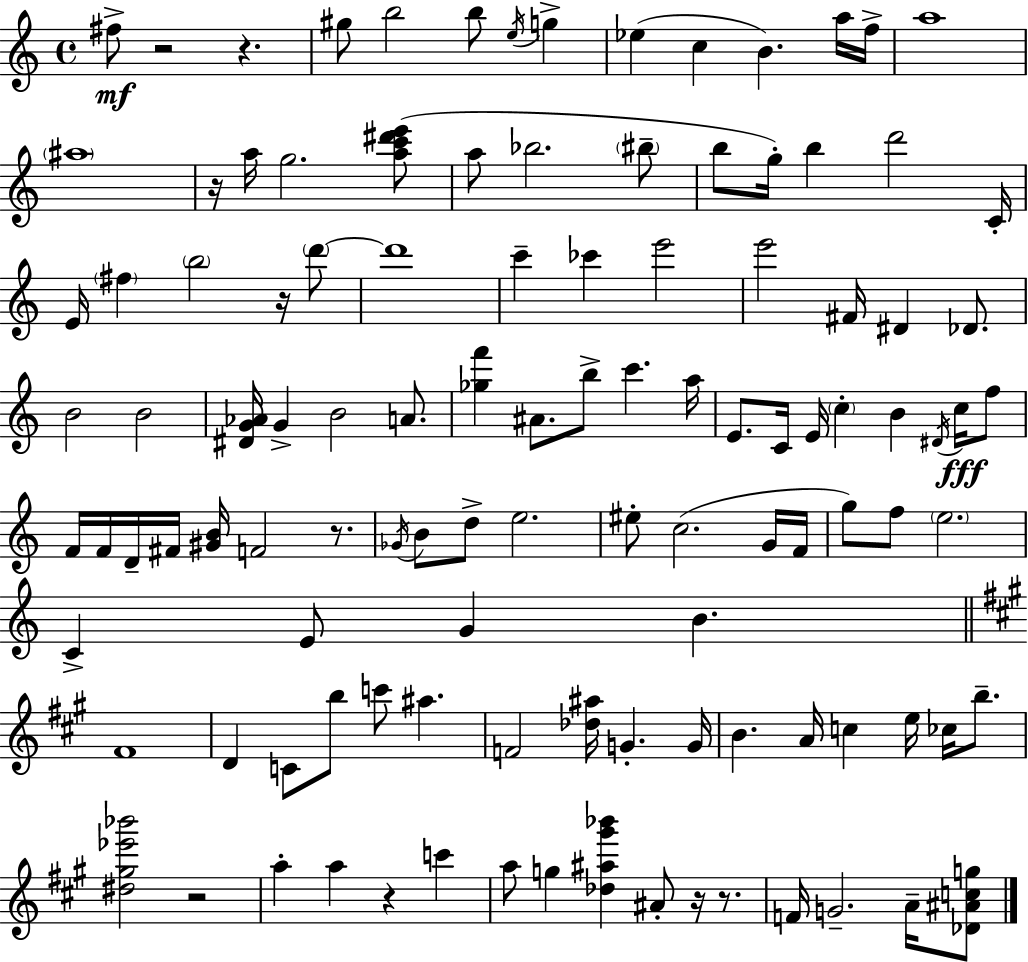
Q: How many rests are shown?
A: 9